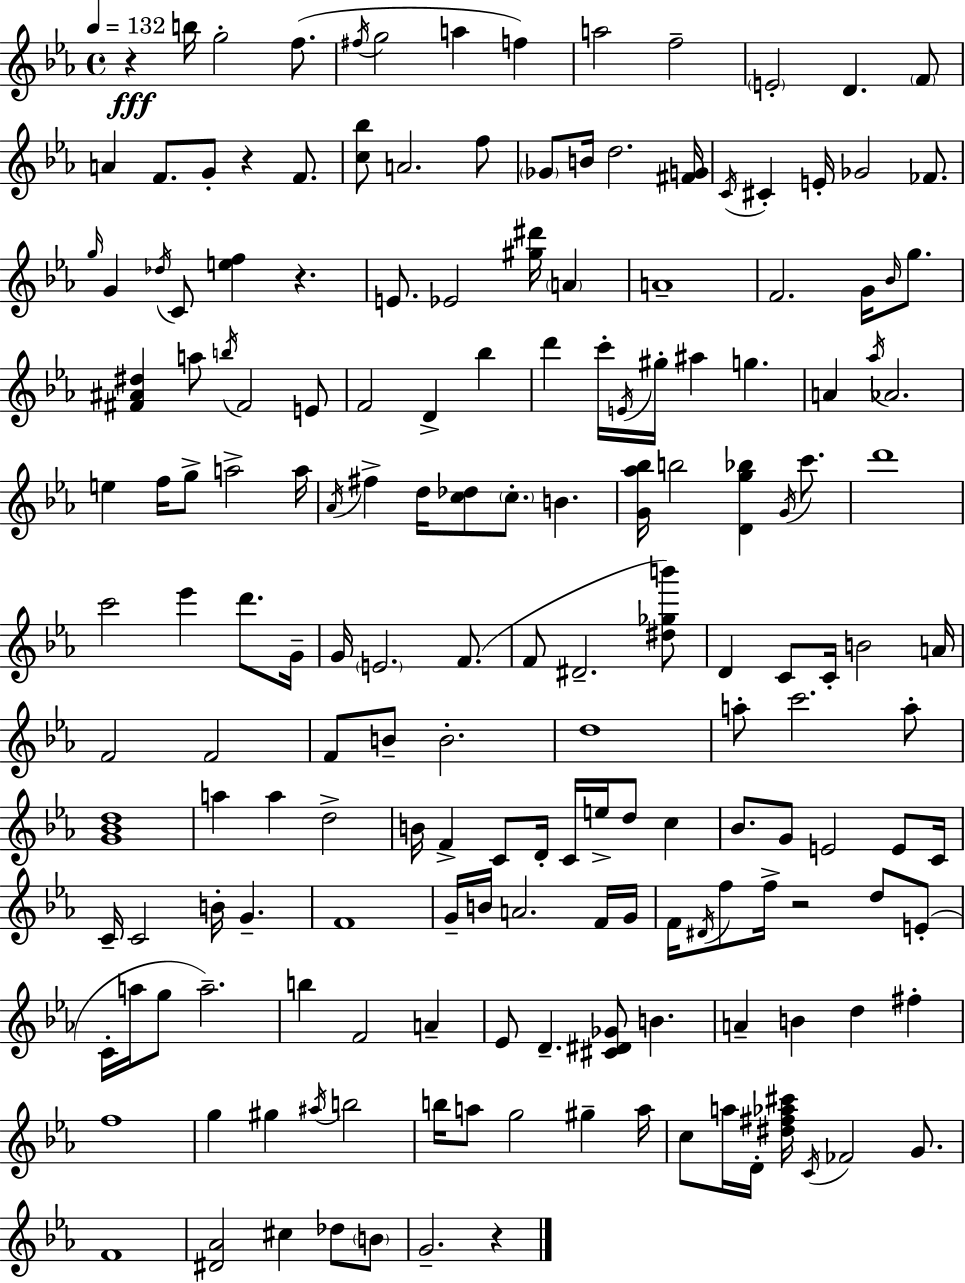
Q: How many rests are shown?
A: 5